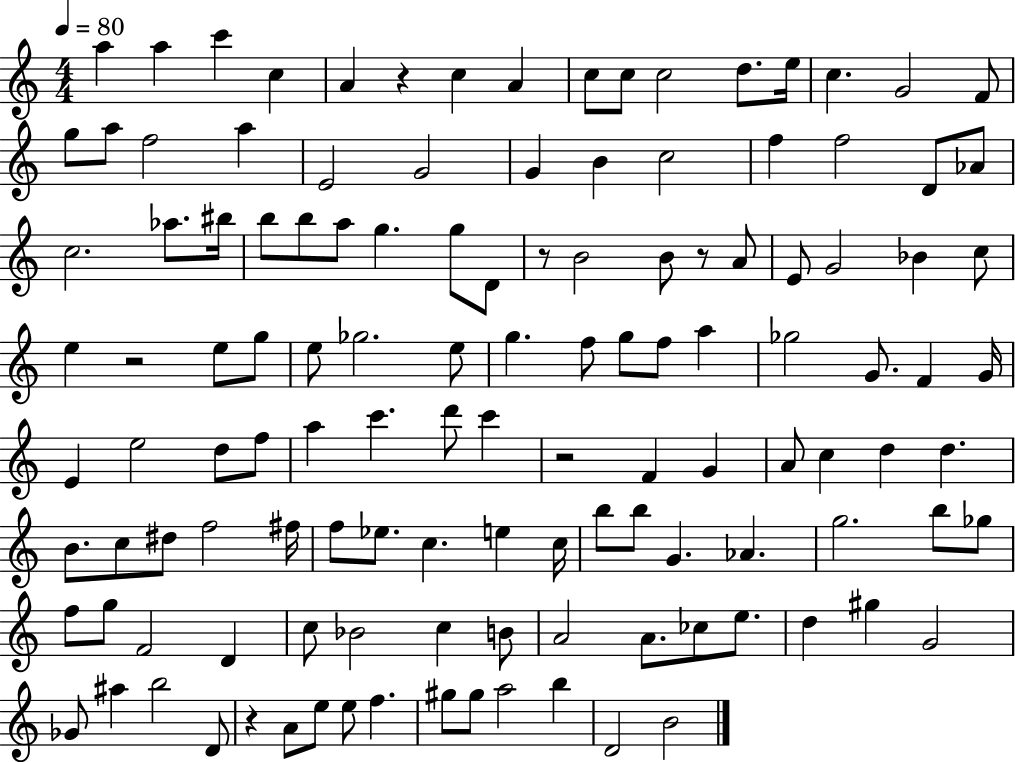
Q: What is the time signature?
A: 4/4